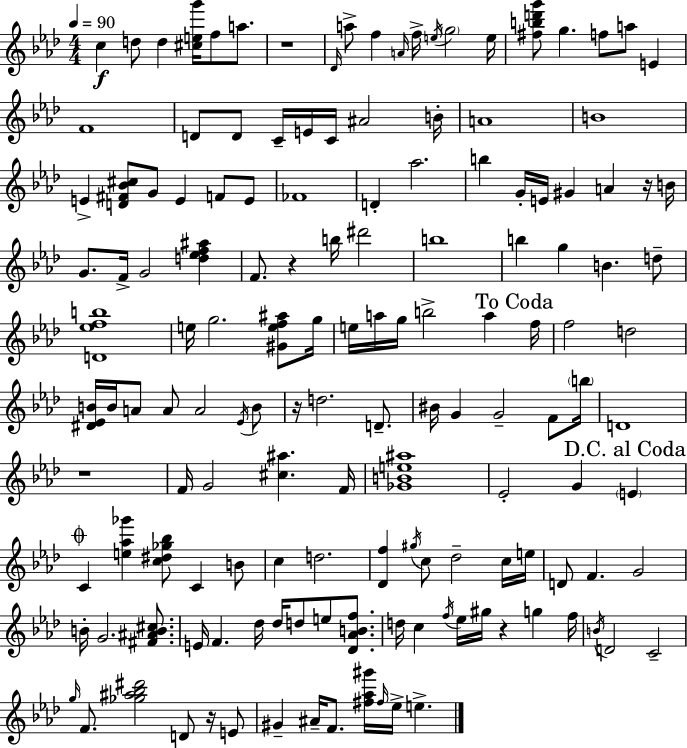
X:1
T:
M:4/4
L:1/8
Q:1/4=90
K:Fm
!f!c2 =d =d2 [^c=eg']/2 f =a3/2 | z8 | {D/2} !accent!=a f2 {=A/2} !accent!f/2 {/=e/2} g4 =e/2 | [^f=b=d'g'] g3 =f =a =E2 |
F8 | =D =D !tenuto!C/2 =E/2 C/2 ^A4 .=B/2 | =A8 | =B8 |
!accent!=E2 [=D^FB^c] G =E2 =F =E | _F8 | .=D2 a6 | =b2 .G/2 =E/2 ^G2 =A2 z/2 =B/2 |
G3/2 !accent!F/2 G4 [=def^a]2 | F3/2 z2 =b/2 ^d'4 | =b8 | =b2 g2 =B3 !tenuto!=d |
[=Def=b]8 | =e/2 g6 [^G=ef^a] =g/2 | =e/2 =a/2 g/2 !accent!=b4 =a2 f/2 "^To Coda"| f4 =d4 |
[^DE=B]/2 =B/2 =A =A =A4 {/E/2} =B | z/2 =d6 !tenuto!=D3/2 | ^B/2 G2 !tenuto!G4 F =b/2 | =D8 |
z8 | F/2 G4 [^c^a]3 F/2 | [_G=B=e^a]8 | .E4 G2 =E2 "^D.C. al Coda"|
!coda!C2 [=ea_g']2 [c^d_gb] C2 =B | c2 =d6 | [Df]2 {/^g/2} c !tenuto!d4 c/2 =e/2 | =D F3 G4 |
.=B/2 G6 [^F^A=B^c]3/2 | =E/2 F3 d/2 d/2 =d =e [_DA=Bf]3/2 | =d/2 c2 {/f/2} e/2 ^g/2 z2 =g2 f/2 | {/=B/2} =D4 !tenuto!C4 |
{g/2} F3/2 [_g^ab^d']4 =D z/2 =E | !tenuto!^G2 !tenuto!^A/2 F3/2 [^f_a^g']/2 {^f/2} !accent!e/2 !accent!=e3 |]